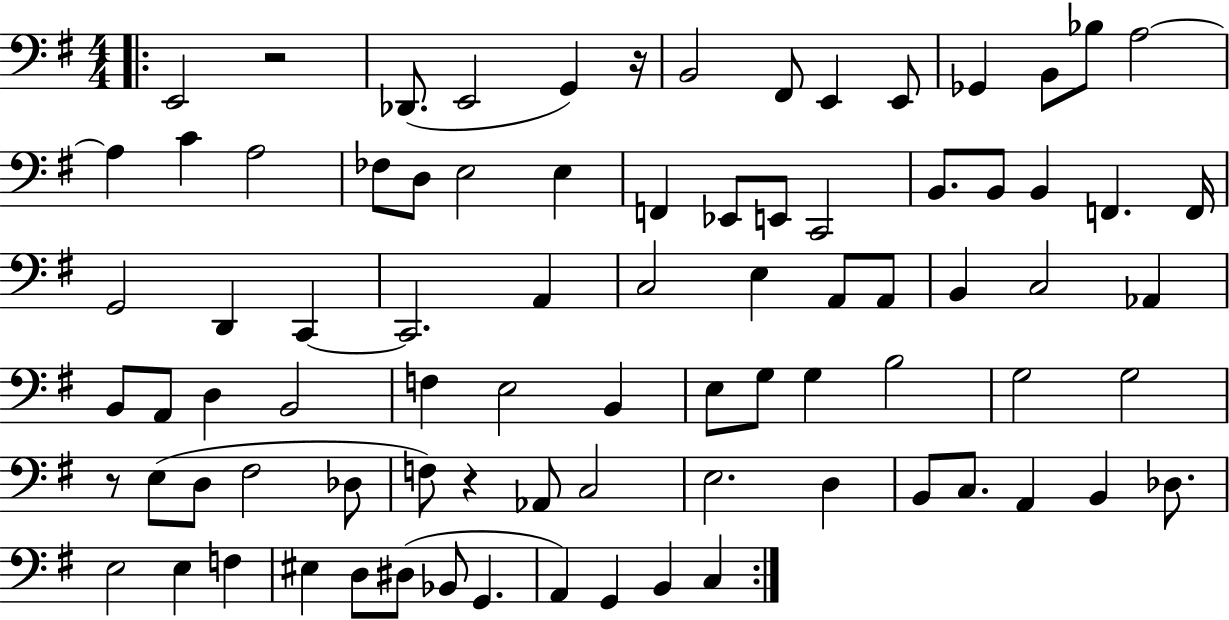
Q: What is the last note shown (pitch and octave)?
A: C3